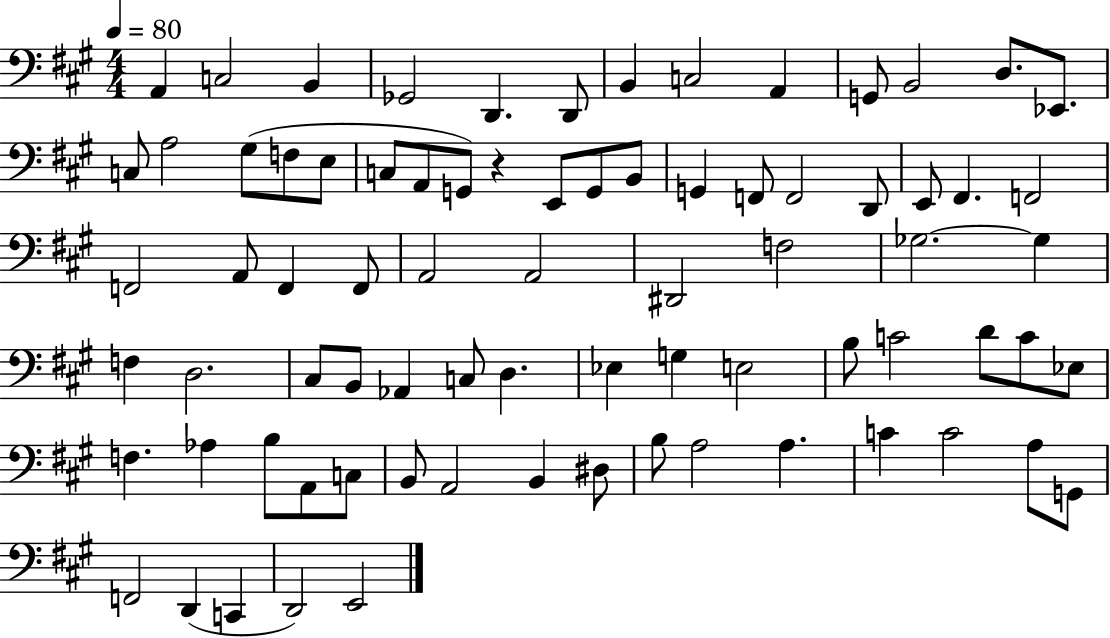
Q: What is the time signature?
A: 4/4